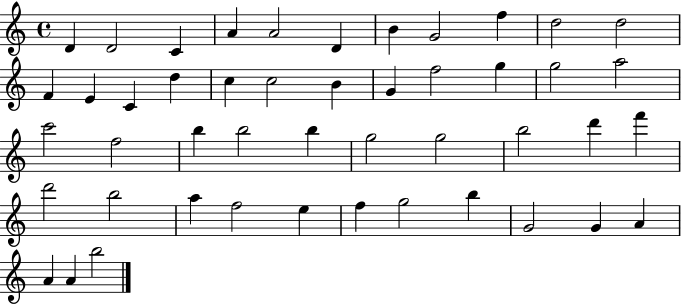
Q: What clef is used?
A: treble